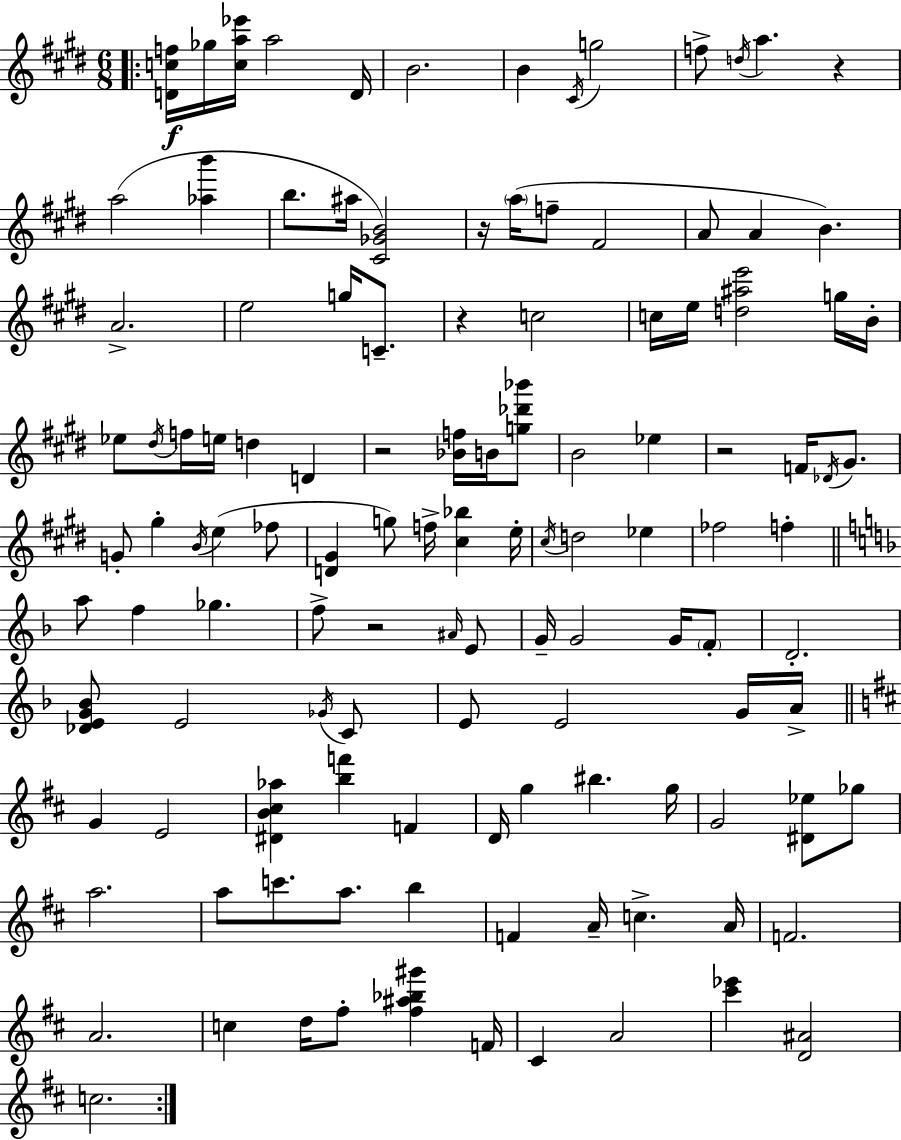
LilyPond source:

{
  \clef treble
  \numericTimeSignature
  \time 6/8
  \key e \major
  \repeat volta 2 { \bar ".|:" <d' c'' f''>16\f ges''16 <c'' a'' ees'''>16 a''2 d'16 | b'2. | b'4 \acciaccatura { cis'16 } g''2 | f''8-> \acciaccatura { d''16 } a''4. r4 | \break a''2( <aes'' b'''>4 | b''8. ais''16 <cis' ges' b'>2) | r16 \parenthesize a''16( f''8-- fis'2 | a'8 a'4 b'4.) | \break a'2.-> | e''2 g''16 c'8.-- | r4 c''2 | c''16 e''16 <d'' ais'' e'''>2 g''16 b'16-. | \break ees''8 \acciaccatura { dis''16 } f''16 e''16 d''4 d'4 | r2 <bes' f''>16 b'16 <g'' des''' bes'''>8 | b'2 ees''4 | r2 f'16 \acciaccatura { des'16 } gis'8. | \break g'8-. gis''4-. \acciaccatura { b'16 } e''4( fes''8 | <d' gis'>4 g''8) f''16-> <cis'' bes''>4 e''16-. | \acciaccatura { cis''16 } d''2 ees''4 | fes''2 f''4-. | \break \bar "||" \break \key d \minor a''8 f''4 ges''4. | f''8-> r2 \grace { ais'16 } e'8 | g'16-- g'2 g'16 \parenthesize f'8-. | d'2.-. | \break <des' e' g' bes'>8 e'2 \acciaccatura { ges'16 } c'8 | e'8 e'2 g'16 a'16-> | \bar "||" \break \key b \minor g'4 e'2 | <dis' b' cis'' aes''>4 <b'' f'''>4 f'4 | d'16 g''4 bis''4. g''16 | g'2 <dis' ees''>8 ges''8 | \break a''2. | a''8 c'''8. a''8. b''4 | f'4 a'16-- c''4.-> a'16 | f'2. | \break a'2. | c''4 d''16 fis''8-. <fis'' ais'' bes'' gis'''>4 f'16 | cis'4 a'2 | <cis''' ees'''>4 <d' ais'>2 | \break c''2. | }
}